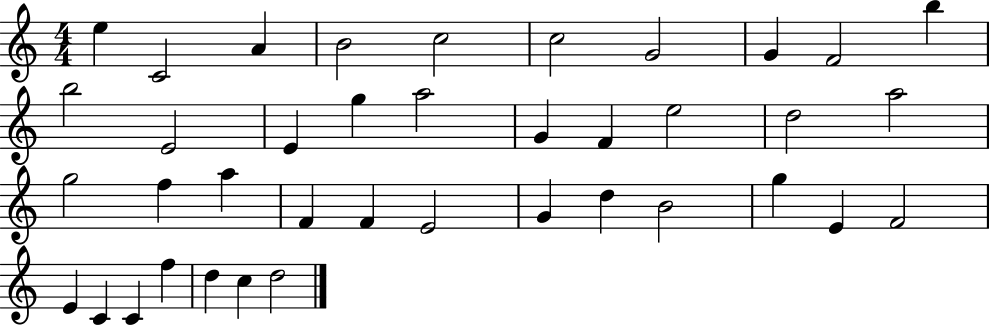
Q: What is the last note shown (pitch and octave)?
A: D5